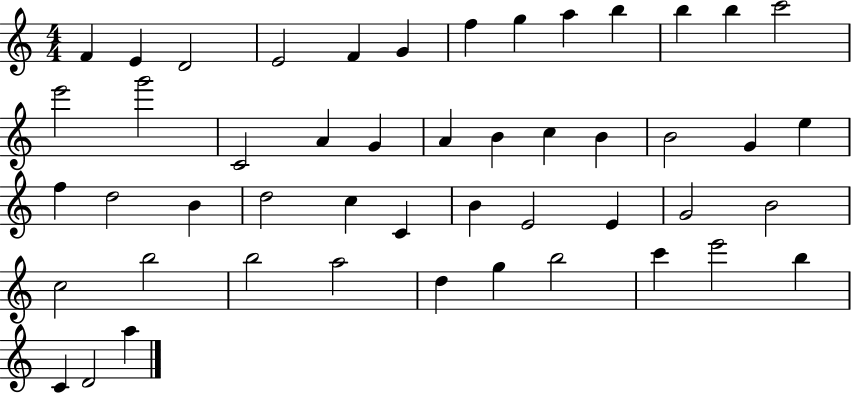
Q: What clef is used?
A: treble